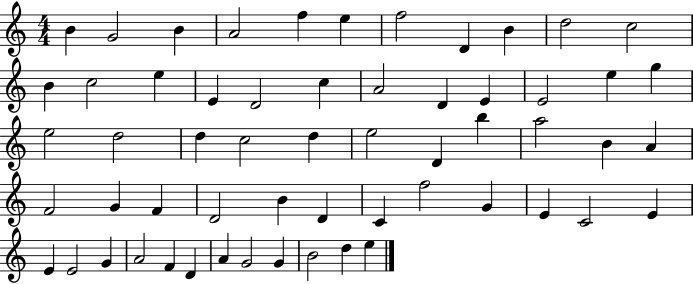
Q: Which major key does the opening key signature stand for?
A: C major